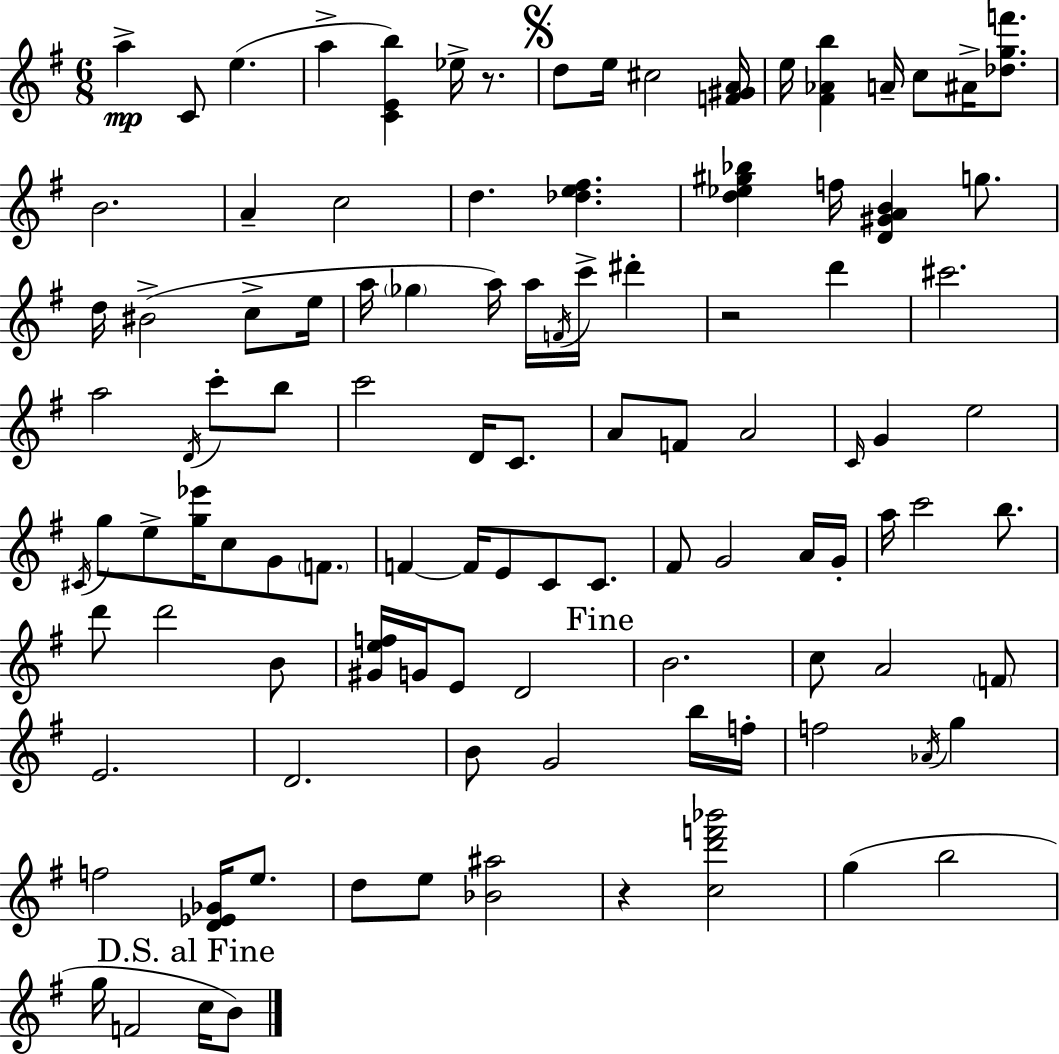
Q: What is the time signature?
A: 6/8